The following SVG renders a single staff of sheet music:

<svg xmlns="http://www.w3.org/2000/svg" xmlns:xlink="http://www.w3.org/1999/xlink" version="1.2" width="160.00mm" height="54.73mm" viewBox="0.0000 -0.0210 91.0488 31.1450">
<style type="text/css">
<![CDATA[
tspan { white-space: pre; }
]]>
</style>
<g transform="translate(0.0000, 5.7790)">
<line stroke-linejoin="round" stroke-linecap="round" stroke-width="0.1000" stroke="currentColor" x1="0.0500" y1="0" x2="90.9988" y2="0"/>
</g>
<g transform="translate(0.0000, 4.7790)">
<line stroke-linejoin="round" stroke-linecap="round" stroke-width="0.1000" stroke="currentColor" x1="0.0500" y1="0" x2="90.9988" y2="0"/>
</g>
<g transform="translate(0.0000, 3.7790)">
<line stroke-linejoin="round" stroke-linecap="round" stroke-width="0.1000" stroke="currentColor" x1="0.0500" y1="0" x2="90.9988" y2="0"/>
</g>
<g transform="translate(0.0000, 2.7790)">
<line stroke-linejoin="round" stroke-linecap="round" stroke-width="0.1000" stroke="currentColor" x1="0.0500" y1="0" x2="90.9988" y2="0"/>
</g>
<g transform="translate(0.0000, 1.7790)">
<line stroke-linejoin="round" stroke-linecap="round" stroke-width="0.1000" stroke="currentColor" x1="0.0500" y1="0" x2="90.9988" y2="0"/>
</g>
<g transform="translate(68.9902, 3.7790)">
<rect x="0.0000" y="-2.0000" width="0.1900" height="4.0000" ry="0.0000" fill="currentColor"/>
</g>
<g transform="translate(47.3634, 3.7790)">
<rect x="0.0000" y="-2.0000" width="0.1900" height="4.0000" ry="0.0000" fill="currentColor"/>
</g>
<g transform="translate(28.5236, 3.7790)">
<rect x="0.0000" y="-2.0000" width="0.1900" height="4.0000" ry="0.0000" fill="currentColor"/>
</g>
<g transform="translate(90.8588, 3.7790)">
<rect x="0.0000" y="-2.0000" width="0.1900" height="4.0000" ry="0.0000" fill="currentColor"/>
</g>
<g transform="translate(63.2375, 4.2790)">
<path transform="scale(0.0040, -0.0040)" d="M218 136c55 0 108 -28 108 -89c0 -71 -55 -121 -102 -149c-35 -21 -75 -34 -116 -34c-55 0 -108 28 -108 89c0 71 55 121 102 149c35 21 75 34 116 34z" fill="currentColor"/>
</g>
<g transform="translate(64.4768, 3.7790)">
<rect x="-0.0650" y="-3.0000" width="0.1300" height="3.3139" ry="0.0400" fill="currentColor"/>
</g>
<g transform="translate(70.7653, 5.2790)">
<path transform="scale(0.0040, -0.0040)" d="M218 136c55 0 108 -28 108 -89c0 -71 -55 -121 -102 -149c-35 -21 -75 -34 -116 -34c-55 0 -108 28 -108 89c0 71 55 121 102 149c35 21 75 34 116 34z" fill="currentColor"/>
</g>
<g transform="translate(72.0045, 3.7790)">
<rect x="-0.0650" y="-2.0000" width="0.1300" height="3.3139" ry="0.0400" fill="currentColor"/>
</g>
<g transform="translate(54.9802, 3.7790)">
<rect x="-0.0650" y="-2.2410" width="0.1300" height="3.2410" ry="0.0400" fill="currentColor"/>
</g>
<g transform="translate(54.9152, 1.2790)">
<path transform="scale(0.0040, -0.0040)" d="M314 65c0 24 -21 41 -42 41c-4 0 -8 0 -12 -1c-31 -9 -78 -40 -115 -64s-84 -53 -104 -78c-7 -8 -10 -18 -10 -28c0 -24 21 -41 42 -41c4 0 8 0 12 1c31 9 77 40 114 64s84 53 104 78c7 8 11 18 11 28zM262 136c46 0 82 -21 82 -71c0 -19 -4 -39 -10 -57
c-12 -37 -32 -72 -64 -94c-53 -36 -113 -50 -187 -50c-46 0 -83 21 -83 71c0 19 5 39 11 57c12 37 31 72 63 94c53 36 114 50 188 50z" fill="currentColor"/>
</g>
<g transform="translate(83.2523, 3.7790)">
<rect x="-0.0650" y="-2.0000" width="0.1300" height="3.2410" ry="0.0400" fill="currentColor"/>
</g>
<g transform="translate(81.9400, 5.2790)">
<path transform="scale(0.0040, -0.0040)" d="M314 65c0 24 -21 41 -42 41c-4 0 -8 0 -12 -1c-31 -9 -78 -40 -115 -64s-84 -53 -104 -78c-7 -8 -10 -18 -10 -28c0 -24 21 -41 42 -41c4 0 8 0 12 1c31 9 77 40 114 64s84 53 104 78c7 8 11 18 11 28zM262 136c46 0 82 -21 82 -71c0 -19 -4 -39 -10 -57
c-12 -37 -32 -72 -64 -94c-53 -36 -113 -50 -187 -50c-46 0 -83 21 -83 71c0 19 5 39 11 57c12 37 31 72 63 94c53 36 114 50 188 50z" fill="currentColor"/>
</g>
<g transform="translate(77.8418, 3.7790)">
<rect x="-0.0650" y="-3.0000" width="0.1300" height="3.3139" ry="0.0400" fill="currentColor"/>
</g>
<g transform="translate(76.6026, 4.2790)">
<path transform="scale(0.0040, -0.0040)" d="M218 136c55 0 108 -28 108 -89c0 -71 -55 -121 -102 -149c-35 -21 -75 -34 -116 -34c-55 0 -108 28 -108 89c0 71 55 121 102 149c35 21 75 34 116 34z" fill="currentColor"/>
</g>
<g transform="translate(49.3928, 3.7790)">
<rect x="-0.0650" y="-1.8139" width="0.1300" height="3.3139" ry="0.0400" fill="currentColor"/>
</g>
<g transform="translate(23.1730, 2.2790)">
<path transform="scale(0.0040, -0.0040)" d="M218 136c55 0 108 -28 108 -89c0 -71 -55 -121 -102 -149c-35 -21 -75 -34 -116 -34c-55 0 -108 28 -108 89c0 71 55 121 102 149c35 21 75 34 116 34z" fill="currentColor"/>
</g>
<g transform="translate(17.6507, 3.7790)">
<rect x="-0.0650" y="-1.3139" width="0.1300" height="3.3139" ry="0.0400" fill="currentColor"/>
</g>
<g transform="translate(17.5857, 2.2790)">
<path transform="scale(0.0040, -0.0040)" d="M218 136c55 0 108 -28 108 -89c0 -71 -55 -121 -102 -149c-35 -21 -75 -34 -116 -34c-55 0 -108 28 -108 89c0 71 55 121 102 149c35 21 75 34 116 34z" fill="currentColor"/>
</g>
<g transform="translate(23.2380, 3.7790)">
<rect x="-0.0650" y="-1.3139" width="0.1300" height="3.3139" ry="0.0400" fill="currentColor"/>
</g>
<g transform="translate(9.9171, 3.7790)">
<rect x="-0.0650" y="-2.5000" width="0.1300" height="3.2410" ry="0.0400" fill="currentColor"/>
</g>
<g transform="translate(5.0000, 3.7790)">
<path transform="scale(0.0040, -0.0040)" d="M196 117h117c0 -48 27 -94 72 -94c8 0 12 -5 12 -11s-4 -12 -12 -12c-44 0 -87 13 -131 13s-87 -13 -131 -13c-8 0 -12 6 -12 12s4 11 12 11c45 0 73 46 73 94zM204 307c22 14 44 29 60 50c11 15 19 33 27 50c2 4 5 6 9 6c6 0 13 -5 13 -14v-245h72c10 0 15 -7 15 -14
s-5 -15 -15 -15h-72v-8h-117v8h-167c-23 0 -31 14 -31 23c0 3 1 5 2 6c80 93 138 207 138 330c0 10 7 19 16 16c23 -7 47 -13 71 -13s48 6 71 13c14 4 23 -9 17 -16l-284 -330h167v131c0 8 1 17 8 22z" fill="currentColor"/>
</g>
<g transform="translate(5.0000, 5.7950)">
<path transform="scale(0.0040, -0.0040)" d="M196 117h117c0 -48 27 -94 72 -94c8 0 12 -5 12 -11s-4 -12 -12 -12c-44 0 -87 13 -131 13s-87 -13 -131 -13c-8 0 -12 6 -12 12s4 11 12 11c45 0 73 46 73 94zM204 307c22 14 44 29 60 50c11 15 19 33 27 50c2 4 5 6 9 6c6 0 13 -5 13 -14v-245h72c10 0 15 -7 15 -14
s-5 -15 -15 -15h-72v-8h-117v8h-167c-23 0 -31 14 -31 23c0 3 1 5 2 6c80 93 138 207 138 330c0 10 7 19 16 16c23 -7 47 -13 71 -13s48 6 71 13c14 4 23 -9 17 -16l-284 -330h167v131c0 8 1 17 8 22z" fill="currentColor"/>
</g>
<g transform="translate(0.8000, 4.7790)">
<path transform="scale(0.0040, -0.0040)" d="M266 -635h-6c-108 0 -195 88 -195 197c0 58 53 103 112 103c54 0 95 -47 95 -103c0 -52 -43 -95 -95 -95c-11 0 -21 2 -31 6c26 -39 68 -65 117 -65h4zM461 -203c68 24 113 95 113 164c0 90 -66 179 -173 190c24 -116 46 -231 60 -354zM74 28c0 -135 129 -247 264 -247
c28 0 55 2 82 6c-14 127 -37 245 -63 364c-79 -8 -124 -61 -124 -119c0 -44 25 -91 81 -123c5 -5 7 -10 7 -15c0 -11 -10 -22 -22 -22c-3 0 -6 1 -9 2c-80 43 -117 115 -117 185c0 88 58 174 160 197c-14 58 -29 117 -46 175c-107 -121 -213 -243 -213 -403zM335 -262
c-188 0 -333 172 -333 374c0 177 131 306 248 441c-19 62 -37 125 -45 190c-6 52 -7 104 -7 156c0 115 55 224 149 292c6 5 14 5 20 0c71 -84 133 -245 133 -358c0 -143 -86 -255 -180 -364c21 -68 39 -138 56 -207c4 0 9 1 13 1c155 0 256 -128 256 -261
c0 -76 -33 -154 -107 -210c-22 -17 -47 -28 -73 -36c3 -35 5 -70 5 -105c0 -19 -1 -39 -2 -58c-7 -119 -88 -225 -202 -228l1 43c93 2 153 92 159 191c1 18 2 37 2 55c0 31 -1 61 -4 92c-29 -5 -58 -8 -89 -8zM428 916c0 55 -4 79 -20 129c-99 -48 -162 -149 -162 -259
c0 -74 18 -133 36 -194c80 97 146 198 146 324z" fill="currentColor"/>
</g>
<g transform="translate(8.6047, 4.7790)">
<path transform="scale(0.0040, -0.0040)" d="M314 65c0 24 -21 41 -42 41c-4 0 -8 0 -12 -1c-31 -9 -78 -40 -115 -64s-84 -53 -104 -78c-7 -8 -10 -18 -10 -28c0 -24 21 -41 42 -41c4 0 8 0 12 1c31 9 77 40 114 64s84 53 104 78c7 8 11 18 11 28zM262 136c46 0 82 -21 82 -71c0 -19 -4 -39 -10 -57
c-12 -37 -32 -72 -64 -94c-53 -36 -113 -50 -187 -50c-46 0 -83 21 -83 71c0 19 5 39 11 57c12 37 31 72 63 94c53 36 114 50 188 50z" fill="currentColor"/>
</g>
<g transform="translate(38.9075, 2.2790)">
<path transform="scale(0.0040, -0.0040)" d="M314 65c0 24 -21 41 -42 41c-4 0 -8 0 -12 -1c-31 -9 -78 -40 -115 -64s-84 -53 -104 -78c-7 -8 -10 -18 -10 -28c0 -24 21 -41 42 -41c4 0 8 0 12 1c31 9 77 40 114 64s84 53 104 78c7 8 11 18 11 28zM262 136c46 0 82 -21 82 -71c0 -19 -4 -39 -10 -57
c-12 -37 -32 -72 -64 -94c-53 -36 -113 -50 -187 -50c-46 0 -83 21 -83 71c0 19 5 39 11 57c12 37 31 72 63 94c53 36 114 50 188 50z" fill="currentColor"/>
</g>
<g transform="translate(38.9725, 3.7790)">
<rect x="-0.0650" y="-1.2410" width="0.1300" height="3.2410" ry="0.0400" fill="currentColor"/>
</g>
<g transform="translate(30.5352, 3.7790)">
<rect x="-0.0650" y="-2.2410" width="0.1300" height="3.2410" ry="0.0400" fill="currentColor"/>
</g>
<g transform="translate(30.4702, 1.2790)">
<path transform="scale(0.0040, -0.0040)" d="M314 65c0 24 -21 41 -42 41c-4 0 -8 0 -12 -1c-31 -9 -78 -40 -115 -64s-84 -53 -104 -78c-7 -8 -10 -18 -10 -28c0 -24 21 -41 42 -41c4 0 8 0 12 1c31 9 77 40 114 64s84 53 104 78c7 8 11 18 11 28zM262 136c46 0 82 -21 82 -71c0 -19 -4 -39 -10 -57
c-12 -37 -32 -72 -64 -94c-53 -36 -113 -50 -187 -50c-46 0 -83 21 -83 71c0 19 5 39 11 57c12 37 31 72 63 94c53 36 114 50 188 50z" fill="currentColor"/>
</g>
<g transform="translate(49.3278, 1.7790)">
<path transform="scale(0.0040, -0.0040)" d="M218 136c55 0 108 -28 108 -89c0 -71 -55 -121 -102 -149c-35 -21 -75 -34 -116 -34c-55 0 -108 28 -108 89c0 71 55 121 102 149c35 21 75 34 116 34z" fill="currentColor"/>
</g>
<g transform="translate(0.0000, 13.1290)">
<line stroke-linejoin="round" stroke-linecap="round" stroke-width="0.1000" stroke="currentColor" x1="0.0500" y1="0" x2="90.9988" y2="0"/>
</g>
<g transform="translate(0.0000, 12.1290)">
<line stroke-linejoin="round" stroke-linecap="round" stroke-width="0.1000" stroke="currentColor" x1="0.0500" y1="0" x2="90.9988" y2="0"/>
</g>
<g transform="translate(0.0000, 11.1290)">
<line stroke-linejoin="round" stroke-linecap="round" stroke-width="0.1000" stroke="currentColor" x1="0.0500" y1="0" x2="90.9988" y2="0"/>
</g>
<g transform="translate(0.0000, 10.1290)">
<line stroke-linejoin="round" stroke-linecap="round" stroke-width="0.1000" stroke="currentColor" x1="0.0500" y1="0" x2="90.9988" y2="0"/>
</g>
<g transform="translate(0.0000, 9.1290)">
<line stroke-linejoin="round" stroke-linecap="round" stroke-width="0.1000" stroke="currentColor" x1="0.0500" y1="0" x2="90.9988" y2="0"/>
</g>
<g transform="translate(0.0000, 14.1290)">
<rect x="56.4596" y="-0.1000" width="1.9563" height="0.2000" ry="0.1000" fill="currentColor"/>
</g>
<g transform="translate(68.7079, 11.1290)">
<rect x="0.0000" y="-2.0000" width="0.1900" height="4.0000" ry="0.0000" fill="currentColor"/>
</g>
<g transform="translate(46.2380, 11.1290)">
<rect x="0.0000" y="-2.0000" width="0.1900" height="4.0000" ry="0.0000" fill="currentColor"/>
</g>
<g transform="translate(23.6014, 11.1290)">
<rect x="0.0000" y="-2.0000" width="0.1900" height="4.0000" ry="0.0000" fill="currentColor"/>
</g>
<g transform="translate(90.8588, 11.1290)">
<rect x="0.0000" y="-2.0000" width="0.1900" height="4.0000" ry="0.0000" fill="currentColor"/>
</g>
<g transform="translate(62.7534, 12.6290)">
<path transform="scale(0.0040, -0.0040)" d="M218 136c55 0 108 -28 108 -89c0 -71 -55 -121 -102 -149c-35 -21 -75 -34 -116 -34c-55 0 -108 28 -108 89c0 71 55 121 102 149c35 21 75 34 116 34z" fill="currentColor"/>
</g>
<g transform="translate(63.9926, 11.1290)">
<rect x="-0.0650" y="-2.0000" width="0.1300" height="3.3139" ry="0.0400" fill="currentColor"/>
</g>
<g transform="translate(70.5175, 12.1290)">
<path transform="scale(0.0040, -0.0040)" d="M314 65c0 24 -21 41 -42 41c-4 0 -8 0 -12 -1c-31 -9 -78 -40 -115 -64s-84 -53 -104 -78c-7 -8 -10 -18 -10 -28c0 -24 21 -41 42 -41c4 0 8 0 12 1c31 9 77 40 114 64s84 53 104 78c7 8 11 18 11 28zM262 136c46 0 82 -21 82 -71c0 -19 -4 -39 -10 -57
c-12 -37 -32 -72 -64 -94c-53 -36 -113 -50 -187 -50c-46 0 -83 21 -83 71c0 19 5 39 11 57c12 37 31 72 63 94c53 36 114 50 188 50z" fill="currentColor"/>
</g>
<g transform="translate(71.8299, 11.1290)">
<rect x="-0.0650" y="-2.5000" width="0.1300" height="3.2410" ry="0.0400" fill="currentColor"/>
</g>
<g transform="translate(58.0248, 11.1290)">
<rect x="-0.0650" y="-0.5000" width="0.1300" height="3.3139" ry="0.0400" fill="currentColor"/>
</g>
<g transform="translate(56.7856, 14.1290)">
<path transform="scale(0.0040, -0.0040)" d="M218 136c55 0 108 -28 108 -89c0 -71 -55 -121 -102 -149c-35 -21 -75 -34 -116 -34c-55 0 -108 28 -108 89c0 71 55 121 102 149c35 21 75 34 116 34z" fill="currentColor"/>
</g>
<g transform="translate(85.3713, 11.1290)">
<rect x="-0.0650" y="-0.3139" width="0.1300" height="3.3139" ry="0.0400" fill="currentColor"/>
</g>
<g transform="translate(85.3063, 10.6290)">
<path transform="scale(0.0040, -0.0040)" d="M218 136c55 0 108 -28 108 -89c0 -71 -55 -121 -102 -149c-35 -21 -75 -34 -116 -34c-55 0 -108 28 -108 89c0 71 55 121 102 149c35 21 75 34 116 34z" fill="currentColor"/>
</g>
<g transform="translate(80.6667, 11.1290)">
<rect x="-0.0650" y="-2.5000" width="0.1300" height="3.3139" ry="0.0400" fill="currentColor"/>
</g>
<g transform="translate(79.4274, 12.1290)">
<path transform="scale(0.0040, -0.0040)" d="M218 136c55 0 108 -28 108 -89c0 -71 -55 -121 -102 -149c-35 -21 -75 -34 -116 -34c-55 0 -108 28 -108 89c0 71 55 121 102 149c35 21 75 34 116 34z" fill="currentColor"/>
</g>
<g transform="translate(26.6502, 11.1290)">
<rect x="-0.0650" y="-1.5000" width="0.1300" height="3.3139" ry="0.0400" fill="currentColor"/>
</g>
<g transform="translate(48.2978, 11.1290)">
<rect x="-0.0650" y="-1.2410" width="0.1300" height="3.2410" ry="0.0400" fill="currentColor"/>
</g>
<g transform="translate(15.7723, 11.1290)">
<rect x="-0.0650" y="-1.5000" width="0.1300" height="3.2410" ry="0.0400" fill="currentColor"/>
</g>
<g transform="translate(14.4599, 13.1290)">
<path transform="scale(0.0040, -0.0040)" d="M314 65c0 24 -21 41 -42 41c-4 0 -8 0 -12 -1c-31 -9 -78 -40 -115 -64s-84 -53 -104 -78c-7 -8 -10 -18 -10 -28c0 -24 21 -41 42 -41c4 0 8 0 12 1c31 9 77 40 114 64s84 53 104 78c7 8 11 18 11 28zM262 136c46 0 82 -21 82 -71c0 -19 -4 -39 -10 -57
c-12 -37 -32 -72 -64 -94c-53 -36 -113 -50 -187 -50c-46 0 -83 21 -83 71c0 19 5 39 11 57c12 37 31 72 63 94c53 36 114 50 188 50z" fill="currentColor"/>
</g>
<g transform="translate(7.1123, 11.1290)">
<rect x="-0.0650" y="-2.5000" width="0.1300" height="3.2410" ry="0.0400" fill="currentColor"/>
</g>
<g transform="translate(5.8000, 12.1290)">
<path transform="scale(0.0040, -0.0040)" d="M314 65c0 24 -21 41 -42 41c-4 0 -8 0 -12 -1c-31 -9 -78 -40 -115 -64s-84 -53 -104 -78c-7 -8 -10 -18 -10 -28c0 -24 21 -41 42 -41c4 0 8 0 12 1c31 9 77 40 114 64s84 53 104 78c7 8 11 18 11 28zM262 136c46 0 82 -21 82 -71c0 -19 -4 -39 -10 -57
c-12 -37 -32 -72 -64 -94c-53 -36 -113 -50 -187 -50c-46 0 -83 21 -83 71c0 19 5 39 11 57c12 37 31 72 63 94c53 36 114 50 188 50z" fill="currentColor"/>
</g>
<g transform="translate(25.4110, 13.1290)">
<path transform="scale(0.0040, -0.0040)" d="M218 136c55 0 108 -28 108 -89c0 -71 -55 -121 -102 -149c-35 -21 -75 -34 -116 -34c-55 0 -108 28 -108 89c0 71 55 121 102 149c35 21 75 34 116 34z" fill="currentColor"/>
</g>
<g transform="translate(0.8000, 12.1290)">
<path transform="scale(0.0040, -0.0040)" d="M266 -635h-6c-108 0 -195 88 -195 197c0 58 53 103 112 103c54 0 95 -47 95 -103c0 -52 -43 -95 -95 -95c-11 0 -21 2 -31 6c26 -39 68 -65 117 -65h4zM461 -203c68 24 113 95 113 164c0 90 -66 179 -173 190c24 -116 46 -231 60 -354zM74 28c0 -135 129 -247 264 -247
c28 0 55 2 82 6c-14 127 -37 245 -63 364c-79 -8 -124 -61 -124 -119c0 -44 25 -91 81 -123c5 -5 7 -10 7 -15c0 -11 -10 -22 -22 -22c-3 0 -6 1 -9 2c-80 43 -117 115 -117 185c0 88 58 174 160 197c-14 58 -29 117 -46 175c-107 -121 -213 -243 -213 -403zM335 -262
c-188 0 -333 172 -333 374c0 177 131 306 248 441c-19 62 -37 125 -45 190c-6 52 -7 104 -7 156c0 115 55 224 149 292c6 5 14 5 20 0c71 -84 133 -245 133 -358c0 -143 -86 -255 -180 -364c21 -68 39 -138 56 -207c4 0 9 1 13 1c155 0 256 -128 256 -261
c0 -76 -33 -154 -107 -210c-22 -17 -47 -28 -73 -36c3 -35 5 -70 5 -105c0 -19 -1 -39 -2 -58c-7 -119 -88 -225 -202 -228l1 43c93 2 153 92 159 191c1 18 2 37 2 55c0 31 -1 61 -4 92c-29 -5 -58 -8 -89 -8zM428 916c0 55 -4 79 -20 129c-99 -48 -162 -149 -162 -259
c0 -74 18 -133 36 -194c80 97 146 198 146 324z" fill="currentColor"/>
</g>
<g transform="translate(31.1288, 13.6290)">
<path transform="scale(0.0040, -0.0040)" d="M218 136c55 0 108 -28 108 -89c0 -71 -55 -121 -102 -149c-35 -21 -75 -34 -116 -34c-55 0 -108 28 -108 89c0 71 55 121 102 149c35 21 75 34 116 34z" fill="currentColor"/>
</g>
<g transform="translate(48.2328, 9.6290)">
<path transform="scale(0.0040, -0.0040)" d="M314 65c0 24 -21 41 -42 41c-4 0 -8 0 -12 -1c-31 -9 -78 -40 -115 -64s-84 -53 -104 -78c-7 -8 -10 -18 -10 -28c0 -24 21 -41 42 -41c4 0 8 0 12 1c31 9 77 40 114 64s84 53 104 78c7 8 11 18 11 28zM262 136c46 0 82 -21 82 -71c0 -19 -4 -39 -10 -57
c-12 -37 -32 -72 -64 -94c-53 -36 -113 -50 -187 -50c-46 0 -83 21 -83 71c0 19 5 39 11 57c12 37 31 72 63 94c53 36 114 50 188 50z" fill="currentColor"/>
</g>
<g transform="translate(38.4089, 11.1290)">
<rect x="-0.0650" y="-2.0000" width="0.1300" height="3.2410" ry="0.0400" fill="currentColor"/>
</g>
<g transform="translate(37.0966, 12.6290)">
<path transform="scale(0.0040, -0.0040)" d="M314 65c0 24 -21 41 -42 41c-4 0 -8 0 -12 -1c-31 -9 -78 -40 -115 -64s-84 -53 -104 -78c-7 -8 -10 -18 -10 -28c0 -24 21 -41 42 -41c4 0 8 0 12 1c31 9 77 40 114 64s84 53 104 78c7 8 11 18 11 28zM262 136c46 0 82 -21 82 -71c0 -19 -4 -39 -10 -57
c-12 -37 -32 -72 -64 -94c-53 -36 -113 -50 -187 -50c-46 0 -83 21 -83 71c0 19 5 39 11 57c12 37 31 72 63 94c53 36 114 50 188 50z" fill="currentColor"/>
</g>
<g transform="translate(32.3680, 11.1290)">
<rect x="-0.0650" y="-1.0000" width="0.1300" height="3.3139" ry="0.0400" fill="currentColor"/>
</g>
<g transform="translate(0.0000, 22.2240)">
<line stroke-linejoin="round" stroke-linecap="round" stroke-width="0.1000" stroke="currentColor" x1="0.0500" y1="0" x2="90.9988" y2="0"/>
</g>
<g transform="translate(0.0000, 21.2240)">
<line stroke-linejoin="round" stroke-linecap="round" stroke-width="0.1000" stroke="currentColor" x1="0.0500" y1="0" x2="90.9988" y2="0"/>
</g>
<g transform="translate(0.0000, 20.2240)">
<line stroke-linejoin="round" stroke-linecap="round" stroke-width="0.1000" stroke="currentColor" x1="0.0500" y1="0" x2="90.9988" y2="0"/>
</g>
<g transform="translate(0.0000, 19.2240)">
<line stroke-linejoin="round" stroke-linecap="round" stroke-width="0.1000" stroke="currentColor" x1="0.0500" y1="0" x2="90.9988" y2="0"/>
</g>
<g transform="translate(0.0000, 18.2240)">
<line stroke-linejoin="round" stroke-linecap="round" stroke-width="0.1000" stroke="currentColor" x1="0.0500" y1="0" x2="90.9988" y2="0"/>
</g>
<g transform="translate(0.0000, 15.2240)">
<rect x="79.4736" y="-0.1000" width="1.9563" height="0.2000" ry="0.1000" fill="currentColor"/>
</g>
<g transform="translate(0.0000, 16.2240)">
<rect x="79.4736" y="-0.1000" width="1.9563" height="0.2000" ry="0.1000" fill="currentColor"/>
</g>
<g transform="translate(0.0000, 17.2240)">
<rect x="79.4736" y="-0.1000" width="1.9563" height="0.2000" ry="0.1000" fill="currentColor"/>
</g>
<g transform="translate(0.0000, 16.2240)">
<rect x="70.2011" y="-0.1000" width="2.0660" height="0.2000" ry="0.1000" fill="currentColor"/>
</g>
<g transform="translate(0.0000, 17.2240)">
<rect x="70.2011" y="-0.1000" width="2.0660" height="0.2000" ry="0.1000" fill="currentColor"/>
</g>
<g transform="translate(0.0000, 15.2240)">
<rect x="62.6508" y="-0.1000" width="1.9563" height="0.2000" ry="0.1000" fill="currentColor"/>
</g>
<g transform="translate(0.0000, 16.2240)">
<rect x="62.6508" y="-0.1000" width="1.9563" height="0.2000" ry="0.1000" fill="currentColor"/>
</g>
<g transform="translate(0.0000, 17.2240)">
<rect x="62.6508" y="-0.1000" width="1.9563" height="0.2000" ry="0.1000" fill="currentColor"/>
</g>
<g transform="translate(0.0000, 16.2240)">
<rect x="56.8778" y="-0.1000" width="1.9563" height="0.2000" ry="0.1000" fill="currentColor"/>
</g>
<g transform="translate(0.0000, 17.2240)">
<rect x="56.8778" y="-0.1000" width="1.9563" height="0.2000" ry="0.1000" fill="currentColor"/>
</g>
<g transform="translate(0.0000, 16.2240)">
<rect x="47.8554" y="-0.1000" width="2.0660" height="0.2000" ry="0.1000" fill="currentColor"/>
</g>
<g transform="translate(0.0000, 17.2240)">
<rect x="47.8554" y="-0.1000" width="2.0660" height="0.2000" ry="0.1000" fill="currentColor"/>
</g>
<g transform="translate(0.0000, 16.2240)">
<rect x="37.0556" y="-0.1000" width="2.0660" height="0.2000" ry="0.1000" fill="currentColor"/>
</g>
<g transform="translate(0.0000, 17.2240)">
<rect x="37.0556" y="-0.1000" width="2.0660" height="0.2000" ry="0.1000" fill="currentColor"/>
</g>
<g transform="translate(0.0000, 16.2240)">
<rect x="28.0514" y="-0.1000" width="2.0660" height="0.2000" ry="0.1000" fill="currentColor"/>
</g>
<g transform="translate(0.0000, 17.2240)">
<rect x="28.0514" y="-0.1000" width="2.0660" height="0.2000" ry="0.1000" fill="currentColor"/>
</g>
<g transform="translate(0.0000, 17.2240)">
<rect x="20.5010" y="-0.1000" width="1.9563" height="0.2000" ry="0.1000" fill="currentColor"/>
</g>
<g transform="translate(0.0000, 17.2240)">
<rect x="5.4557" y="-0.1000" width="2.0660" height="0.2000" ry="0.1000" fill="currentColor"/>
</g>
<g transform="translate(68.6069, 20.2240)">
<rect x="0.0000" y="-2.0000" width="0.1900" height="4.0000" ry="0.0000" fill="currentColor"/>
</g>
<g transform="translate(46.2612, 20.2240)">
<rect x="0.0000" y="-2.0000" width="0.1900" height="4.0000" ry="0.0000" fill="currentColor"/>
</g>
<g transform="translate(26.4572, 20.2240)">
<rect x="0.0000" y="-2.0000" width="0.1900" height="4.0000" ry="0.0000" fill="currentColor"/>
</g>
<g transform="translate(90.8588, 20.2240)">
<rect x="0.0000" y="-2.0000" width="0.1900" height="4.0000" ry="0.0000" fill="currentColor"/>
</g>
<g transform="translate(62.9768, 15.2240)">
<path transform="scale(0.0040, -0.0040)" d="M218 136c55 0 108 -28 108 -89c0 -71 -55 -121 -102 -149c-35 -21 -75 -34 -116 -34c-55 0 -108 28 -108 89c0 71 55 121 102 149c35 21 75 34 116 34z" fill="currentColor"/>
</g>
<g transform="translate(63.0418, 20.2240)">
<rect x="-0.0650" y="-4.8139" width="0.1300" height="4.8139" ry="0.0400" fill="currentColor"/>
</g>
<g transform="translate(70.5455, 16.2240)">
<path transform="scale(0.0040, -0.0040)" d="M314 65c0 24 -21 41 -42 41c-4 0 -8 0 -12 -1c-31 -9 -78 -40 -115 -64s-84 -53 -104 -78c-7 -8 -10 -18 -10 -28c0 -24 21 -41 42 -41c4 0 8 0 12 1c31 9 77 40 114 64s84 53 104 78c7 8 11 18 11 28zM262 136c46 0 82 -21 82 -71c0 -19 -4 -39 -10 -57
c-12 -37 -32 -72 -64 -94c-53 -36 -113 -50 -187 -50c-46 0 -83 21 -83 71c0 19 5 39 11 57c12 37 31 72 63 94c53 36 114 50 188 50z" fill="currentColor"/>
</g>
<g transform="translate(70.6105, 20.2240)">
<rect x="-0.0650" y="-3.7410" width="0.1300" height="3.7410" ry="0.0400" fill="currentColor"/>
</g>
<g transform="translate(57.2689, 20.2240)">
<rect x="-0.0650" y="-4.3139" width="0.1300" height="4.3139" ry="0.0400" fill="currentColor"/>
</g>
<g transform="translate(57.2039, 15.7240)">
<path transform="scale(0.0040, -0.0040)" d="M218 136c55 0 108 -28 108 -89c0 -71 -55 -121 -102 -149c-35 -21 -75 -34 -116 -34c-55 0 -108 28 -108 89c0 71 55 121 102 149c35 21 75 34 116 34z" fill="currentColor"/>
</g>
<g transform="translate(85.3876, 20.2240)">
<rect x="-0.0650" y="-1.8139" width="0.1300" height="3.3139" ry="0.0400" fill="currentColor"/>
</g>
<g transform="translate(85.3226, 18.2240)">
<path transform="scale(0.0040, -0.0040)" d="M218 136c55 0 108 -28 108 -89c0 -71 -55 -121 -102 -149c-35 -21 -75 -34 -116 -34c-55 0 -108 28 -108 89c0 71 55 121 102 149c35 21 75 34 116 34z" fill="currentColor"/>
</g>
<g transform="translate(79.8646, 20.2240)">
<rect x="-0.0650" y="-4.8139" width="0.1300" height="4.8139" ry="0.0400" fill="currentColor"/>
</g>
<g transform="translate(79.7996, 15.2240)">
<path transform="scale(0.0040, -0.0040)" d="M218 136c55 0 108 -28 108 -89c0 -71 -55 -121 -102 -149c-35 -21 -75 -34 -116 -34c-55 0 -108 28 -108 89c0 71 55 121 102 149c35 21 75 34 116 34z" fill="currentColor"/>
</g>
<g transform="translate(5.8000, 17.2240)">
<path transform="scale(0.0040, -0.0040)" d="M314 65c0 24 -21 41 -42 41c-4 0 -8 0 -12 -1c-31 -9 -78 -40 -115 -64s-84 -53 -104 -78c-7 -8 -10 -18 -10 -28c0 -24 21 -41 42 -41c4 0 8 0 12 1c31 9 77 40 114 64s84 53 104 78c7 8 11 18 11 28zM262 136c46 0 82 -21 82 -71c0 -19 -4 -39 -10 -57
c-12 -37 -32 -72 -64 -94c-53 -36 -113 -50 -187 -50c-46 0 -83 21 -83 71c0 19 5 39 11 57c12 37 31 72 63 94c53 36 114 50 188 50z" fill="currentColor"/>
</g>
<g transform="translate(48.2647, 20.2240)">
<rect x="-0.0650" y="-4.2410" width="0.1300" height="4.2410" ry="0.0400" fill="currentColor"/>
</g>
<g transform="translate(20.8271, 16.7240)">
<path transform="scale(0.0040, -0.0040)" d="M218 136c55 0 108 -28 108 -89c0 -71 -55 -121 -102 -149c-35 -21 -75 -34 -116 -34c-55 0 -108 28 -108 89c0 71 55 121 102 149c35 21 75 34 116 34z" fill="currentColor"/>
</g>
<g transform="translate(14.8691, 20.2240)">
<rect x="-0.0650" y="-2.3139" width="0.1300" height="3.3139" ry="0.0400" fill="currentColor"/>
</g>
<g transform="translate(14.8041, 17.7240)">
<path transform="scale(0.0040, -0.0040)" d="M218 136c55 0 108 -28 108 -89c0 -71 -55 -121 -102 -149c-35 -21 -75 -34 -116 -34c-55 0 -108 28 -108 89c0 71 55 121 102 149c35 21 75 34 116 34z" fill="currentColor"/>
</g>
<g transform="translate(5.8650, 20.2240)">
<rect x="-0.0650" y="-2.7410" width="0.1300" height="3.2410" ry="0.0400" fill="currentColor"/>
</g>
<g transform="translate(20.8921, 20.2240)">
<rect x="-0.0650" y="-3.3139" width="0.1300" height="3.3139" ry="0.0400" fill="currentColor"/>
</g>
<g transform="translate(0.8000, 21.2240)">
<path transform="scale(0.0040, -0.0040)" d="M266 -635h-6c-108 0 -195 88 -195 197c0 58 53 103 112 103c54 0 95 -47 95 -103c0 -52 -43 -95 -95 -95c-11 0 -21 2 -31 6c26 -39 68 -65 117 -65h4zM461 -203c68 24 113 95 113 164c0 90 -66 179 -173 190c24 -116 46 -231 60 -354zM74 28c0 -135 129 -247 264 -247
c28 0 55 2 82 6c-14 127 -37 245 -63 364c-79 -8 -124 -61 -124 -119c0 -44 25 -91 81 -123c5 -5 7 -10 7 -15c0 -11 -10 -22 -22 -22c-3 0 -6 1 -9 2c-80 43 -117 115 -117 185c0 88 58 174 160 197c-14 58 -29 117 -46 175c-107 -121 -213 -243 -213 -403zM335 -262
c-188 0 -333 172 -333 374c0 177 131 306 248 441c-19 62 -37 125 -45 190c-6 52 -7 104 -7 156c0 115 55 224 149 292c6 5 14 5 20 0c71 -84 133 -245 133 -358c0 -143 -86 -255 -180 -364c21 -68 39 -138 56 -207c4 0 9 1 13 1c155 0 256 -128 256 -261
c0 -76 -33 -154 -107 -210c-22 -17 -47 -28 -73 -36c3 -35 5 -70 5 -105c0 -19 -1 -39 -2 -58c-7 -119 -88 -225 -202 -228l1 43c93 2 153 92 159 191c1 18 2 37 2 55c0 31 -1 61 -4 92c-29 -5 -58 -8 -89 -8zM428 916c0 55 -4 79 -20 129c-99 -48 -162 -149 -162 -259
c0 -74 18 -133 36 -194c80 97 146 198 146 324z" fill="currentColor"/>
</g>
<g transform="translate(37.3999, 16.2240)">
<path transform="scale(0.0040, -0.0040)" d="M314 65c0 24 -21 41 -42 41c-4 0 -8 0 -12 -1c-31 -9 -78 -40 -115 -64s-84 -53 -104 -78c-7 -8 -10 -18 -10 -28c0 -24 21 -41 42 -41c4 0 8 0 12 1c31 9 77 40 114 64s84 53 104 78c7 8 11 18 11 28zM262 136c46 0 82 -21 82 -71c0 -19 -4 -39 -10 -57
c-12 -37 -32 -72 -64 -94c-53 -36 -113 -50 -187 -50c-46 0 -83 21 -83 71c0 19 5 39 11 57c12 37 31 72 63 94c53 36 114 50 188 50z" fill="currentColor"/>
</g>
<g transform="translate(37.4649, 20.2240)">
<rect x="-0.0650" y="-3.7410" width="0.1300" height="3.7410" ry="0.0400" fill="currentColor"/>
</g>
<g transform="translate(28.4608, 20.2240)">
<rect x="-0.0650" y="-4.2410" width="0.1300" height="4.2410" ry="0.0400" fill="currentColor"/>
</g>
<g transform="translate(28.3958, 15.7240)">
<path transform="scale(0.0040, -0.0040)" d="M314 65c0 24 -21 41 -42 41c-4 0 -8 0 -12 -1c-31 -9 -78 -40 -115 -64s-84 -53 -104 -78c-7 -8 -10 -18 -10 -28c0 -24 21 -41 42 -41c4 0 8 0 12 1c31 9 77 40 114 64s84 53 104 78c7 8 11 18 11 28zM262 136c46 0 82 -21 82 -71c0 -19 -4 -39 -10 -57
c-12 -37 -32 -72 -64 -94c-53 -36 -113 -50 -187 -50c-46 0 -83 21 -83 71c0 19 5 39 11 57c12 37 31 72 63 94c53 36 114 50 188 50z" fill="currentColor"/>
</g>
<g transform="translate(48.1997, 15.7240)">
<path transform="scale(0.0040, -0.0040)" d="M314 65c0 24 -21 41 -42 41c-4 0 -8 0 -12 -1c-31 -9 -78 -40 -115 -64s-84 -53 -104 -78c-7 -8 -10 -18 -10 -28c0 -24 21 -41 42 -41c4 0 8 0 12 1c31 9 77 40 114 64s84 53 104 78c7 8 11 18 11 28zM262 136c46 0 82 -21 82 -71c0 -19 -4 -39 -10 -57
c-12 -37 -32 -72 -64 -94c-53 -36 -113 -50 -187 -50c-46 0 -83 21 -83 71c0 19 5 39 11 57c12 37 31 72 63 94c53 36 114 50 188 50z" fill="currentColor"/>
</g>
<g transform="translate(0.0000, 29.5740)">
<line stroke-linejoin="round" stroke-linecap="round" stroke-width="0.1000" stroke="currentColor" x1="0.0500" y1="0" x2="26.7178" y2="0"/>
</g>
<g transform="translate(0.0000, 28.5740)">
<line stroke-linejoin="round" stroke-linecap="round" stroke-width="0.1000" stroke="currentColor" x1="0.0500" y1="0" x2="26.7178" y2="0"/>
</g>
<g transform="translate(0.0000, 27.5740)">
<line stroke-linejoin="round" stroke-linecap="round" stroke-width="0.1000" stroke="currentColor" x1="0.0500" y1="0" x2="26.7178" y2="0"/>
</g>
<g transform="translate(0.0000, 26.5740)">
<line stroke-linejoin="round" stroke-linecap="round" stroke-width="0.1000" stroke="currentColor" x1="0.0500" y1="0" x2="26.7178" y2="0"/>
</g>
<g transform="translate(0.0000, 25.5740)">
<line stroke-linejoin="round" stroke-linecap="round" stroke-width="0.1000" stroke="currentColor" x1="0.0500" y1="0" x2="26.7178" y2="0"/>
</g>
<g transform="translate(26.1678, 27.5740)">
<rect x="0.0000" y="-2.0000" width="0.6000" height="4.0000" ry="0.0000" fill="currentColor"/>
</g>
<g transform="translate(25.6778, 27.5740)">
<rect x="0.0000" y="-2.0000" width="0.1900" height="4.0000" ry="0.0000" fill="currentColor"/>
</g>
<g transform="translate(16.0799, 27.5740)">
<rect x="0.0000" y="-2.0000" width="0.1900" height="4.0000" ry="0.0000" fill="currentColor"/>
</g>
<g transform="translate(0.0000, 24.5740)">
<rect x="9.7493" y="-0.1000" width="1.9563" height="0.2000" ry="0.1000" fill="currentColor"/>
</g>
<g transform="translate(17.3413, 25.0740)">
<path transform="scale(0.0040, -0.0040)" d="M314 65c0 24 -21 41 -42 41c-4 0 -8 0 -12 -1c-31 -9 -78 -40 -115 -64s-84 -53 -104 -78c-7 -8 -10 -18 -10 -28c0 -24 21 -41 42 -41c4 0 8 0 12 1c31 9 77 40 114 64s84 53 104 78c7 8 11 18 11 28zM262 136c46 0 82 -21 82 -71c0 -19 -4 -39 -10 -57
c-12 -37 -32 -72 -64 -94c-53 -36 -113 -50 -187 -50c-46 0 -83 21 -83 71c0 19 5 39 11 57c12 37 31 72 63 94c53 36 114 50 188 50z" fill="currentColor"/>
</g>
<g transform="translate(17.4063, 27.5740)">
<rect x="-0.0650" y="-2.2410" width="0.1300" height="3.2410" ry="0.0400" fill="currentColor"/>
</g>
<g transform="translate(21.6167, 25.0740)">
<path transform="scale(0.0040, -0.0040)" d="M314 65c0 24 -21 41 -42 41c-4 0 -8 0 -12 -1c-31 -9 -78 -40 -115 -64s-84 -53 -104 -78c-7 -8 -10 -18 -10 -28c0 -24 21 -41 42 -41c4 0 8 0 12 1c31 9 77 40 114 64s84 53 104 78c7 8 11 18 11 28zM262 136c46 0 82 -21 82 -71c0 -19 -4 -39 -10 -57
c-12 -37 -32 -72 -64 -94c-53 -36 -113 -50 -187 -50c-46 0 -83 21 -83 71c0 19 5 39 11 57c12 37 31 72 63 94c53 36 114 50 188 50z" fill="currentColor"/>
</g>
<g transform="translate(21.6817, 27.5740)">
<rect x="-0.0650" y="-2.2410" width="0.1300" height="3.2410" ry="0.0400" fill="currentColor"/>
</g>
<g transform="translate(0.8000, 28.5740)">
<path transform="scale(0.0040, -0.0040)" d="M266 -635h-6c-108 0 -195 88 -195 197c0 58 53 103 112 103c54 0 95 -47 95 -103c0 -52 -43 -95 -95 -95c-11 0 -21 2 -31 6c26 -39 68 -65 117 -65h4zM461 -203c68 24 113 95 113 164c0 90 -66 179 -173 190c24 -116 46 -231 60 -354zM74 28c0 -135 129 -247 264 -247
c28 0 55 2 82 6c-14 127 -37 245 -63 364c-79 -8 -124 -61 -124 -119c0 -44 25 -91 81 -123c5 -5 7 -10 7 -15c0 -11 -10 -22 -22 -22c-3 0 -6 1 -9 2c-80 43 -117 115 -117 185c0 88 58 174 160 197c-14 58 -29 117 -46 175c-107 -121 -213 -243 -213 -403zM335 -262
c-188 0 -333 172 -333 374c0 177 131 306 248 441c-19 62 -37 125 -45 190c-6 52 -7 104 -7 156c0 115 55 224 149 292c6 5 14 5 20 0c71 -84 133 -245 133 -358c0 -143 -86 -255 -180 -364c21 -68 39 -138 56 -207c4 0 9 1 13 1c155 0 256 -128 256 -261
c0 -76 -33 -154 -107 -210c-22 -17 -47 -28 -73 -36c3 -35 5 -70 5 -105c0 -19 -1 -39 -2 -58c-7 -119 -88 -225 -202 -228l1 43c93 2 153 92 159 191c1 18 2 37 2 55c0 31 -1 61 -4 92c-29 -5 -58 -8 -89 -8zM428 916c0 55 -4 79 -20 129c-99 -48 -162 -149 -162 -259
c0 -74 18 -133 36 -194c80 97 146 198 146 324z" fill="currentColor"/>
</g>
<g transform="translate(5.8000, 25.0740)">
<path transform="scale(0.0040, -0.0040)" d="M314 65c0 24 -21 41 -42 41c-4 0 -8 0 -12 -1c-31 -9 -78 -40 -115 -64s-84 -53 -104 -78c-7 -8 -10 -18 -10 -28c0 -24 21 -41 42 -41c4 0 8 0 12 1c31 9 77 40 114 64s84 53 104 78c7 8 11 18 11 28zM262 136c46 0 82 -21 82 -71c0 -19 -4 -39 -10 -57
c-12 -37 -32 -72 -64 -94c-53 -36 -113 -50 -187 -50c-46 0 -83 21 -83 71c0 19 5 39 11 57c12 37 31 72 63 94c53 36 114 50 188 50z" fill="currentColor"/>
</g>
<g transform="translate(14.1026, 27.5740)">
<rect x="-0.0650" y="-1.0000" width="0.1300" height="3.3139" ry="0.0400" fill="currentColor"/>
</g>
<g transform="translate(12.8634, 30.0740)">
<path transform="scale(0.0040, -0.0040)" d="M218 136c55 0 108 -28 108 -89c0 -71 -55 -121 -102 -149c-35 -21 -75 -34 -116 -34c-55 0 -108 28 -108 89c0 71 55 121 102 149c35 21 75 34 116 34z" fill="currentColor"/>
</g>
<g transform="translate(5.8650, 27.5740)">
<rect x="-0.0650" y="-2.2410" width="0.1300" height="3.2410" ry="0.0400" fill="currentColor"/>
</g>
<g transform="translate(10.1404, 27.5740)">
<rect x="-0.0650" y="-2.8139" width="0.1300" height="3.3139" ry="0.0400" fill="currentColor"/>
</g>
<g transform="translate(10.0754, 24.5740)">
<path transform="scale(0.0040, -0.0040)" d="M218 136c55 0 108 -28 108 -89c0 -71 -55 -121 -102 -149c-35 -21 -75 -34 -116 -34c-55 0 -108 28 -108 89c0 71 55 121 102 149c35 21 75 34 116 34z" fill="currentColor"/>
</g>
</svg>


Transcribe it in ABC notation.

X:1
T:
M:4/4
L:1/8
K:C
G4 e2 e2 | g4 e4 | f2 g4 A2 | F2 A2 F4 |
G4 E4 | E2 D2 F4 | e4 C2 F2 | G4 G2 c2 |
a4 g2 b2 | d'4 c'4 | d'4 d'2 e'2 | c'4 e'2 f2 |
g4 a2 D2 | g4 g4 |]